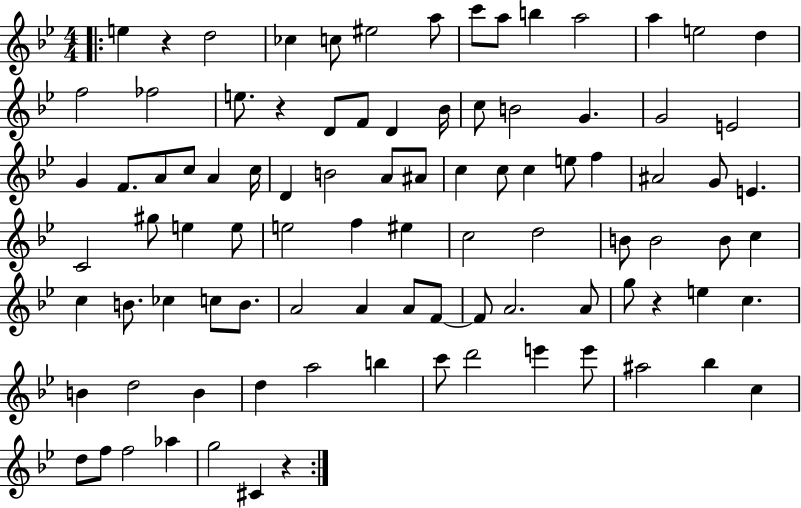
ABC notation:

X:1
T:
M:4/4
L:1/8
K:Bb
|: =e2 z2 d4 | _c2 =c ^e4 a | c' a =b2 a4 | a2 =e4 d2 |
f4 _f4 | =e3/2 z2 D F D2 B/2 | c =B4 G3 | G4 =E4 |
G2 F3/2 A c A2 c/2 | D2 =B4 A ^A | c2 c c2 =e f2 | ^A4 G =E3 |
C4 ^g =e2 =e | =e4 f2 ^e2 | c4 d4 | =B =B4 =B c2 |
c2 =B3/2 _c2 =c =B3/2 | A4 A2 A F- | F A6 A | g z2 =e2 c3 |
=B2 d4 =B2 | d2 a4 =b2 | c' d'4 =e'2 =e' | ^a4 b2 c2 |
d f f4 _a2 | g4 ^C2 z2 :|